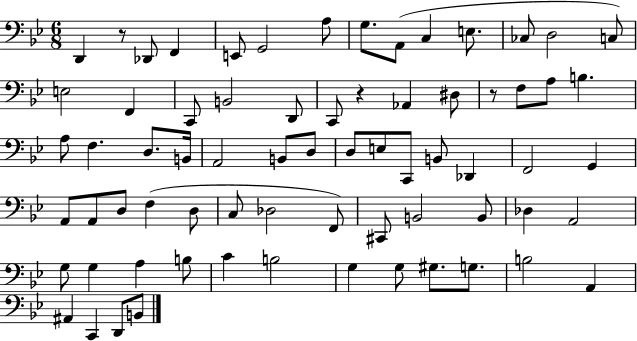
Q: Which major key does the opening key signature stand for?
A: Bb major